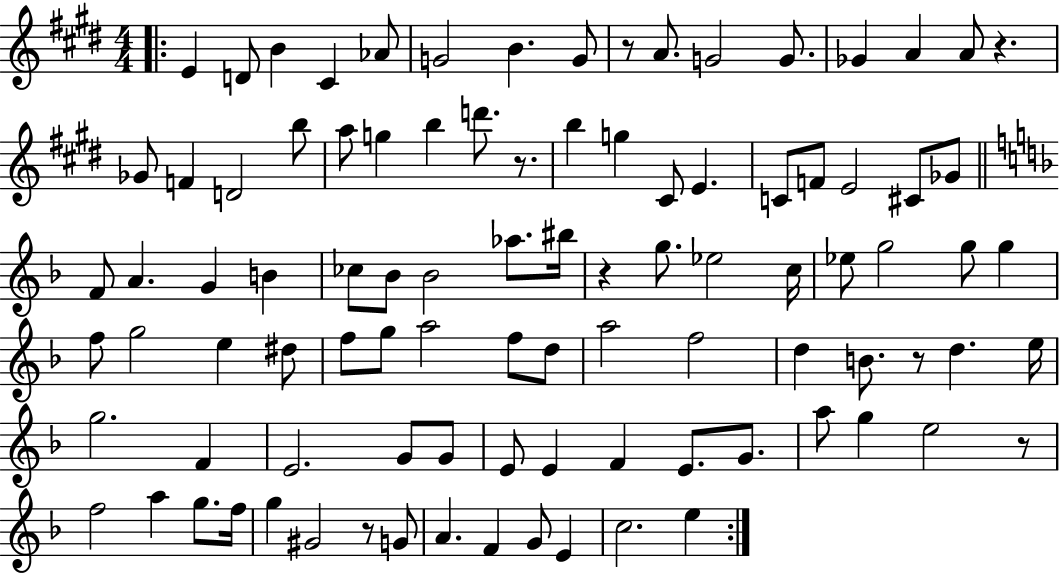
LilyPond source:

{
  \clef treble
  \numericTimeSignature
  \time 4/4
  \key e \major
  \repeat volta 2 { \bar ".|:" e'4 d'8 b'4 cis'4 aes'8 | g'2 b'4. g'8 | r8 a'8. g'2 g'8. | ges'4 a'4 a'8 r4. | \break ges'8 f'4 d'2 b''8 | a''8 g''4 b''4 d'''8. r8. | b''4 g''4 cis'8 e'4. | c'8 f'8 e'2 cis'8 ges'8 | \break \bar "||" \break \key f \major f'8 a'4. g'4 b'4 | ces''8 bes'8 bes'2 aes''8. bis''16 | r4 g''8. ees''2 c''16 | ees''8 g''2 g''8 g''4 | \break f''8 g''2 e''4 dis''8 | f''8 g''8 a''2 f''8 d''8 | a''2 f''2 | d''4 b'8. r8 d''4. e''16 | \break g''2. f'4 | e'2. g'8 g'8 | e'8 e'4 f'4 e'8. g'8. | a''8 g''4 e''2 r8 | \break f''2 a''4 g''8. f''16 | g''4 gis'2 r8 g'8 | a'4. f'4 g'8 e'4 | c''2. e''4 | \break }
}